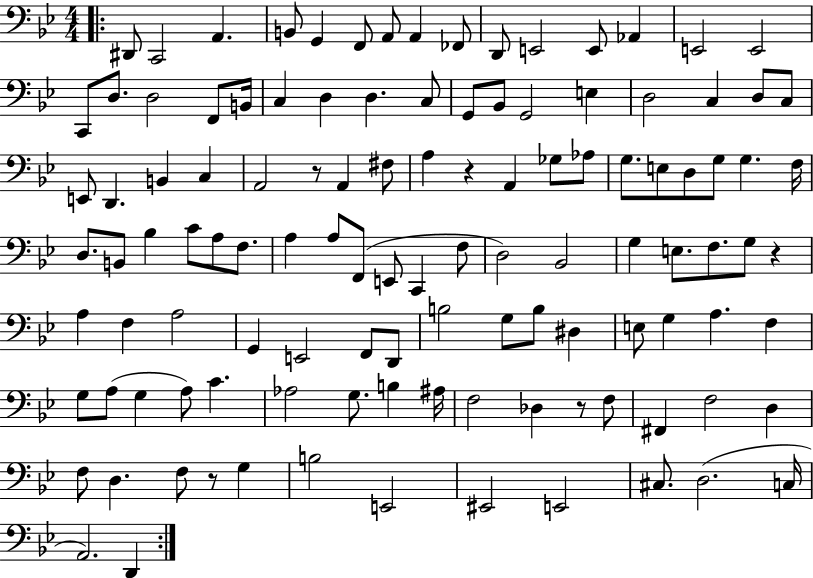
X:1
T:
M:4/4
L:1/8
K:Bb clef=bass
|: ^D,, C,,4 A,,3 | =B,, G,,2 F,, A,, A,,2 _F,, | D,, =E,,4 =E,, _A,,2 | =E,,4 =E,,4 |
C,, D,3/2 D,4 F,, =B,,/2 | C,2 D,2 D,3 C, | G,, B,, G,,4 =E,2 | D,4 C,2 D, C, |
=E,, D,,3 =B,,2 C,2 | A,,4 z A,,2 ^F, | A,2 z2 A,,2 _G, _A, | G,3/2 =E, D, G, G,3 F,/2 |
D,3/2 =B,, _B,2 C A, F,3/2 | A,2 A, (F,, =E,, C,,2 F, | D,4) B,,4 | G,2 =E,3/2 F,3/2 G, z2 |
A,2 F,2 A,4 | G,,2 =E,,4 F,, D,, | =B,4 G, =B, ^D,2 | =E, G,2 A,3 F,2 |
G, (A, G,2 A,) C3 | _A,4 G,3/2 =B,2 ^A,/2 | F,4 _D,2 z F, | ^F,,2 =F,4 D,2 |
F, D,3 F, z G,2 | =B,4 =E,,4 | ^E,,4 =E,,4 | ^C,3/2 (D,6 =C,/2 |
A,,6) D,,2 :|